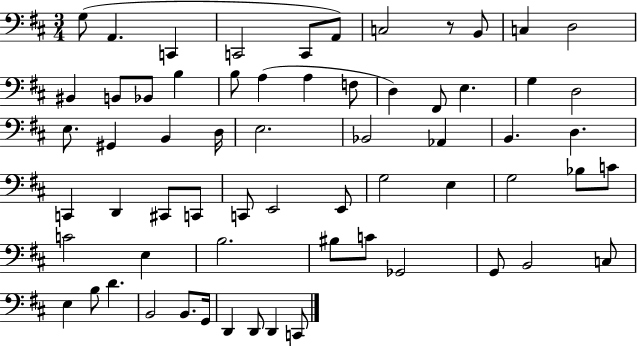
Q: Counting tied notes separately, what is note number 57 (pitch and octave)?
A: B2